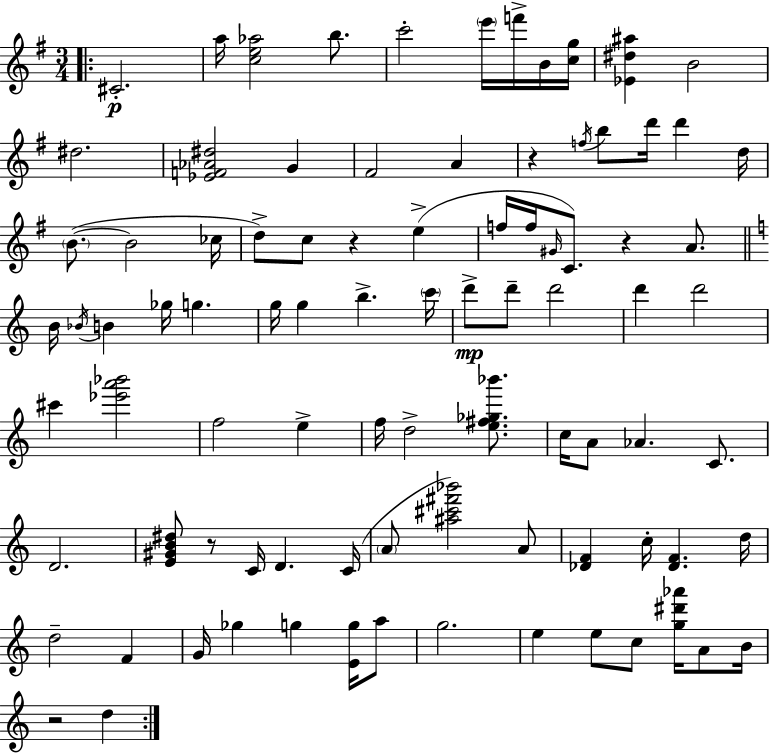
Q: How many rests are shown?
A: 5